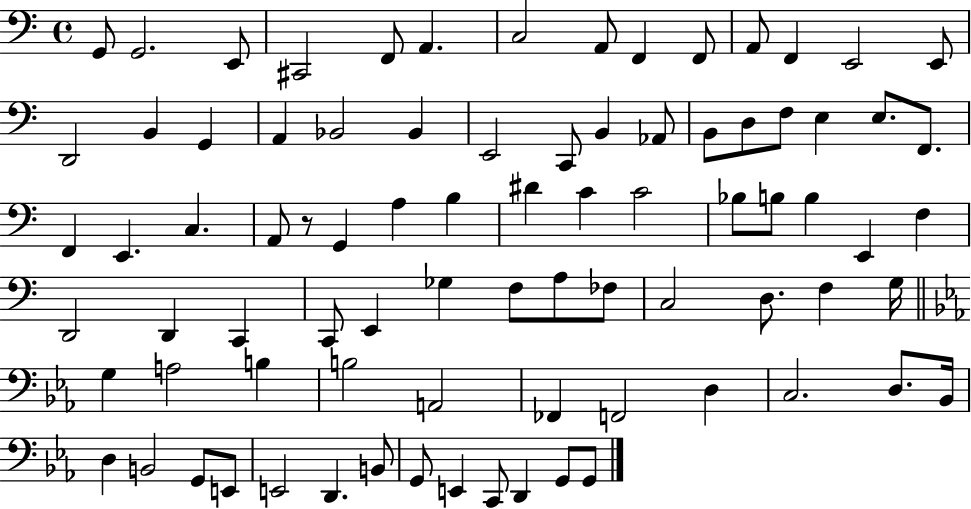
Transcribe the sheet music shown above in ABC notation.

X:1
T:
M:C
L:1/8
K:C clef=bass
G,, G,,6 E,, | ^C,,4 F,, A,,3 | C,4 A,, F,,2 F,, | A,, F,,2 E,,4 E,, |
D,,4 B,,2 G,,2 | A,,2 _B,,4 _B,,2 | E,,4 C,, B,,2 _A,, | B,, D, F, E,2 E,3/2 F,,3/2 |
F,,2 E,,3 C,3 | A,, z G,,2 A,2 B,2 | ^D2 C2 C4 | _B, =B, =B,2 E,,2 F,2 |
D,,4 D,,2 C,,2 | C,, E,,2 _G,2 F, A, _F, | C,4 D,3/2 F,2 G,/2 ||
K:Eb clef=bass
G,2 =A,4 =B,2 | =B,4 =A,,4 | _F,,2 =F,,4 D,2 | C,6 D,3/2 B,,/2 |
D,2 =B,,4 G,, =E,, | =E,,4 D,,3 =B,, | G,, =E,,2 C,, D,,2 G,, G,, |]